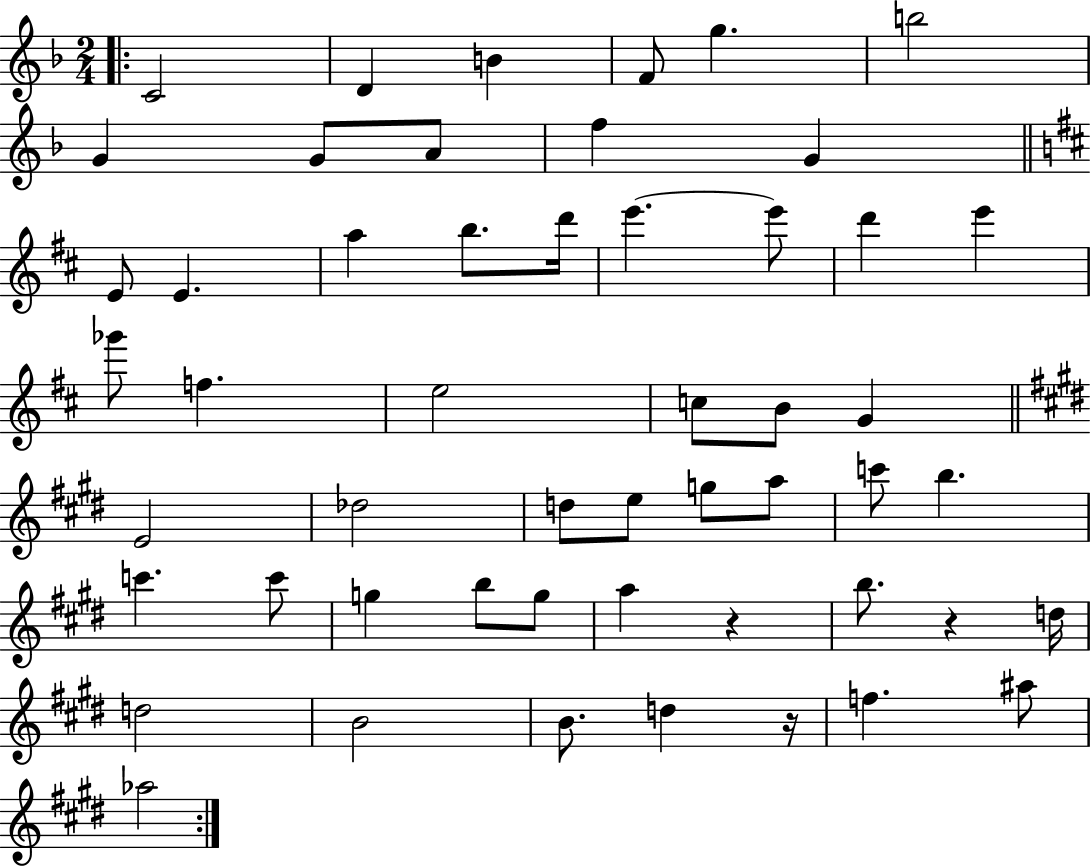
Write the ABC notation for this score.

X:1
T:
M:2/4
L:1/8
K:F
|: C4 | D2 =B2 | F g3 | =b4 |
G2 G A | f2 G2 ||
K:D
E E3 | a2 b3/2 d'/2 | e'3- e' | d'2 e'2 |
_g' =f3 | e4 | =c B G2 ||
K:E
E4 | _d4 | =d e =g a | =c' b3 |
=c'3 =c' | =g2 b =g | a2 z2 | b3/2 z2 =d/2 |
=d4 | B4 | B3/2 =d2 z/2 | =f3 ^a |
_a4 :|